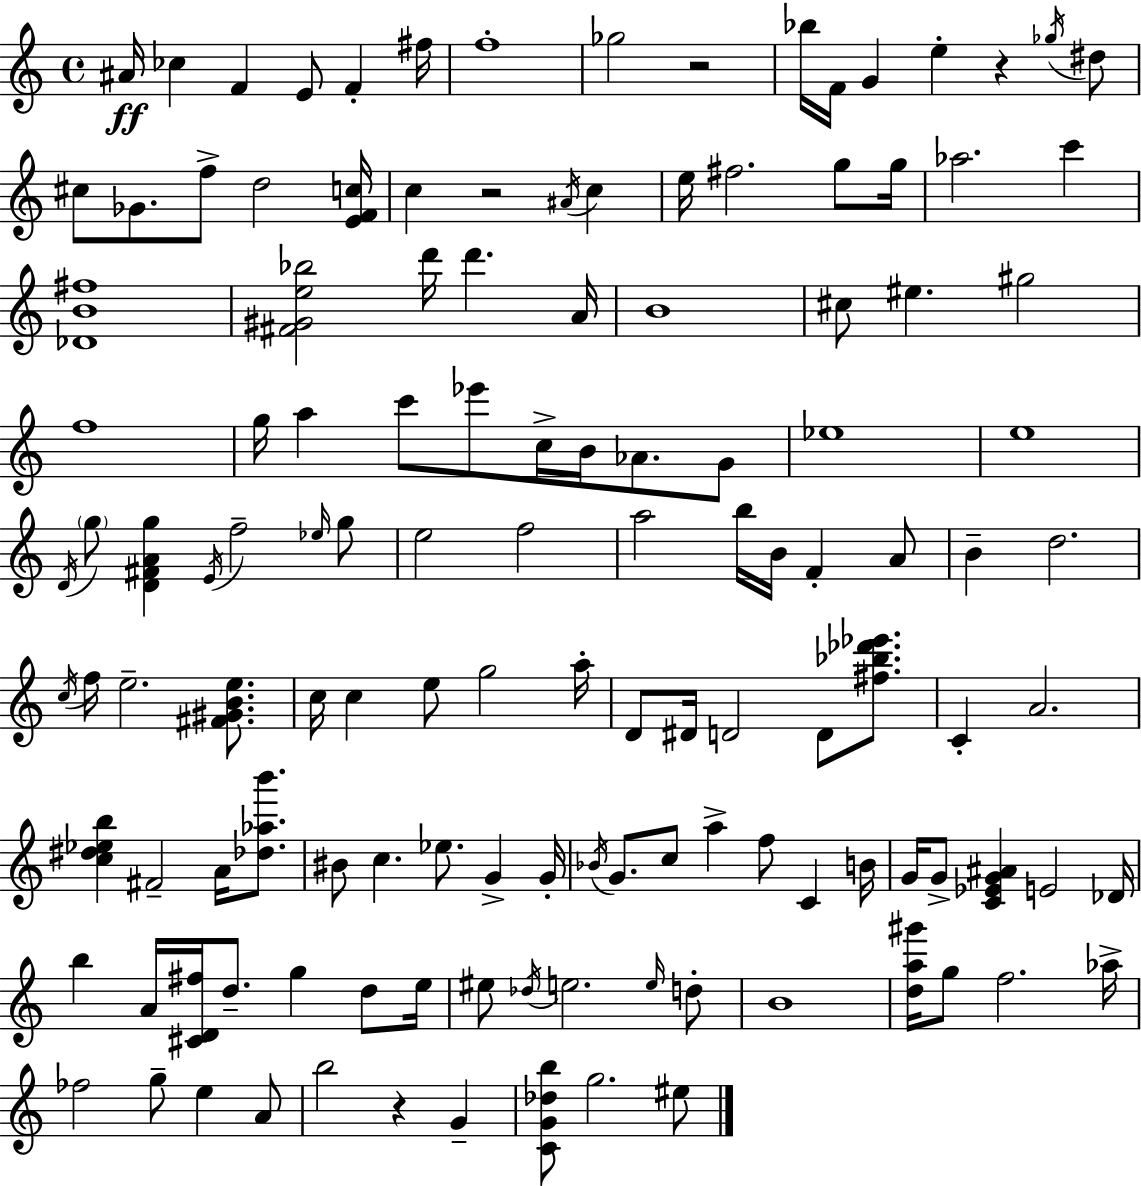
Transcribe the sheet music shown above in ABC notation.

X:1
T:
M:C
L:1/8
K:C
!ff!^A/2 _c2 F2 E .F2 ^f/2 | .f8 | _g4 z4 | _b/2 F/2 G2 .e2 z2 {/_g/2} ^d |
^c _G3/2 !accent!f d4 [EF=c]/2 | c2 z4 {/^A/2} c2 | e/2 ^f6 g g/2 | _a6 c'2 |
[_DB^f]8 | [^F^Ge_b]4 d'/2 d'3 A/2 | B8 | ^c ^e3 ^g4 |
f8 | g/2 a2 c' _e' !accent!c/2 B/2 _A3/2 G | _e8 | e8 |
{/D/2} g [D^FAg]2 {/E/2} !tenuto!=f4 {_e/2} g | e4 f4 | a4 b/2 B/2 .F2 A | !tenuto!B2 d6 |
{/c/2} f/2 !tenuto!e6 [^F^GBe]3/2 | c/2 c2 e g4 .a/2 | D ^D/2 =D4 =D [^f_b_d'_e']3/2 | .C2 A6 |
[c^d_eb]2 !tenuto!^F4 A/2 [_d_ab']3/2 | ^B c3 _e3/2 !accent!G2 .G/2 | {/_B/2} G3/2 c !accent!a2 f C2 =B/2 | G/2 !accent!G [C_EG^A]2 =E4 _D/2 |
b2 A/2 [^CD^f]/2 !tenuto!d3/2 g2 d e/2 | ^e {/_d/2} =e6 {=e/2} .=d | B8 | [da^g']/2 =g f6 !accent!_a/2 |
_f4 !tenuto!g e2 A | b4 z2 !tenuto!G2 | [CG_db] g6 ^e |]